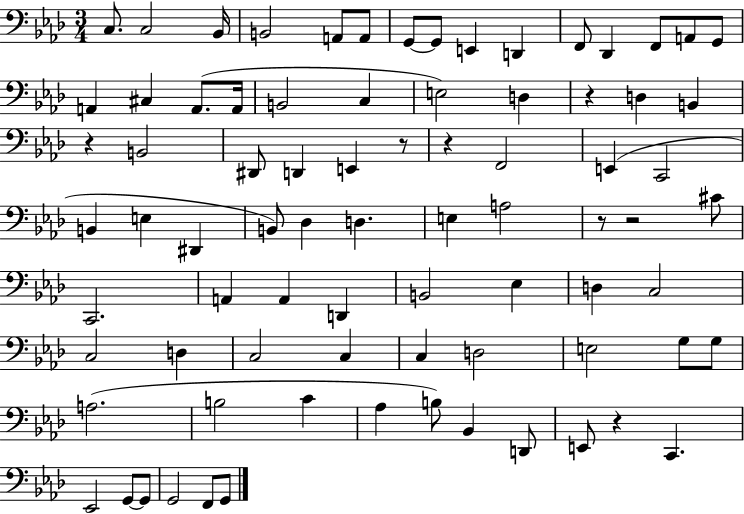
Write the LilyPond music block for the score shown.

{
  \clef bass
  \numericTimeSignature
  \time 3/4
  \key aes \major
  c8. c2 bes,16 | b,2 a,8 a,8 | g,8~ g,8 e,4 d,4 | f,8 des,4 f,8 a,8 g,8 | \break a,4 cis4 a,8.( a,16 | b,2 c4 | e2) d4 | r4 d4 b,4 | \break r4 b,2 | dis,8 d,4 e,4 r8 | r4 f,2 | e,4( c,2 | \break b,4 e4 dis,4 | b,8) des4 d4. | e4 a2 | r8 r2 cis'8 | \break c,2. | a,4 a,4 d,4 | b,2 ees4 | d4 c2 | \break c2 d4 | c2 c4 | c4 d2 | e2 g8 g8 | \break a2.( | b2 c'4 | aes4 b8) bes,4 d,8 | e,8 r4 c,4. | \break ees,2 g,8~ g,8 | g,2 f,8 g,8 | \bar "|."
}